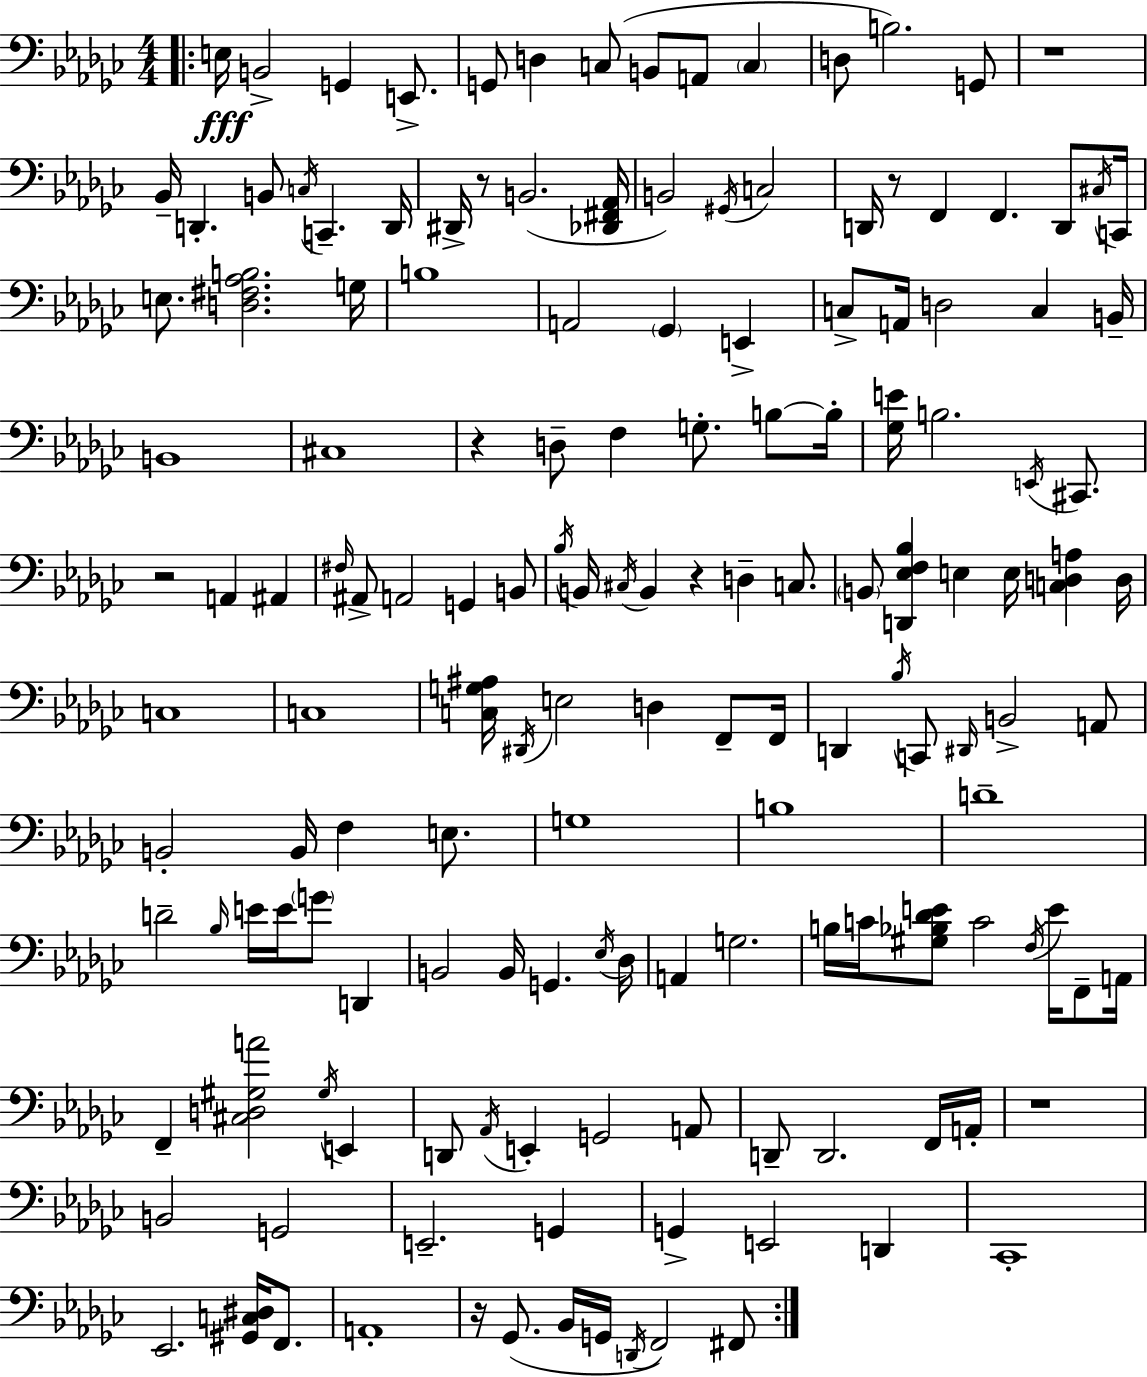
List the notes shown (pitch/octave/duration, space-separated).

E3/s B2/h G2/q E2/e. G2/e D3/q C3/e B2/e A2/e C3/q D3/e B3/h. G2/e R/w Bb2/s D2/q. B2/e {C3/s} C2/q. D2/s D#2/s R/e B2/h. [Db2,F#2,Ab2]/s B2/h {G#2/s} C3/h D2/s R/e F2/q F2/q. D2/e {C#3/s} C2/s E3/e. [D3,F#3,Ab3,B3]/h. G3/s B3/w A2/h Gb2/q E2/q C3/e A2/s D3/h C3/q B2/s B2/w C#3/w R/q D3/e F3/q G3/e. B3/e B3/s [Gb3,E4]/s B3/h. {E2/s} C#2/e. R/h A2/q A#2/q {F#3/s} A#2/e A2/h G2/q B2/e {Bb3/s} B2/s {C#3/s} B2/q R/q D3/q C3/e. B2/e [D2,Eb3,F3,Bb3]/q E3/q E3/s [C3,D3,A3]/q D3/s C3/w C3/w [C3,G3,A#3]/s {D#2/s} E3/h D3/q F2/e F2/s D2/q {Bb3/s} C2/e {D#2/s} B2/h A2/e B2/h B2/s F3/q E3/e. G3/w B3/w D4/w D4/h {Bb3/s} E4/s E4/s G4/e D2/q B2/h B2/s G2/q. {Eb3/s} Db3/s A2/q G3/h. B3/s C4/s [G#3,Bb3,Db4,E4]/e C4/h {F3/s} E4/s F2/e A2/s F2/q [C#3,D3,G#3,A4]/h {G#3/s} E2/q D2/e {Ab2/s} E2/q G2/h A2/e D2/e D2/h. F2/s A2/s R/w B2/h G2/h E2/h. G2/q G2/q E2/h D2/q Cb2/w Eb2/h. [G#2,C3,D#3]/s F2/e. A2/w R/s Gb2/e. Bb2/s G2/s {D2/s} F2/h F#2/e